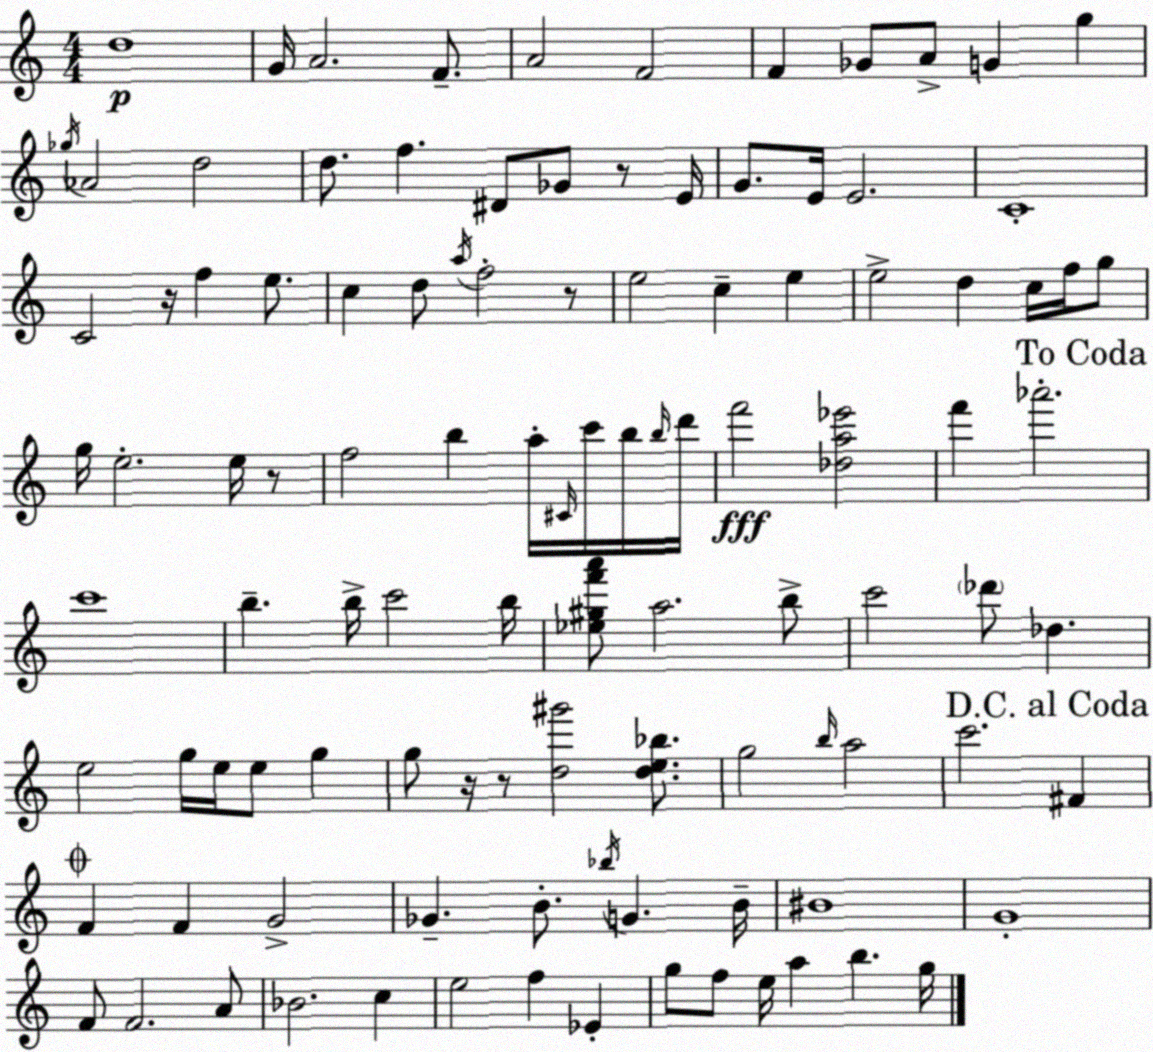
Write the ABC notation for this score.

X:1
T:
M:4/4
L:1/8
K:Am
!p!d8 | G/2 A6 !tenuto!F3/2 | A4 F4 | F2 _G !accent!A =G2 =g2 |
{/_g/2} _A4 d4 | d3/2 f3 ^D _G z E/2 | G3/2 E/2 E6 | .C8 |
C4 z/2 f2 e3/2 | c2 d {/a/2} .f4 z | e4 !tenuto!c2 e2 | !accent!e4 d2 c/2 f/2 g |
g/2 .e6 e/2 z | f4 b2 .a/2 {^C/2} =c'/2 b/2 {b/2} d'/2 | !fff!f'4 [_da_e']4 | f'2 ._a'6 "^To Coda"|
c'8 | !tenuto!b3 !accent!b/2 c'4 b/2 | [_e^gf'a'] a6 !accent!b | c'4 _d' _d3 |
e4 g/2 e/2 e g2 | g z/2 z [d^g']4 [de_b]3/2 | g4 {b/2} a4 | c'6 ^F2 "^D.C. al Coda"|
!coda!F2 F2 !accent!G4 | !tenuto!_G3 .B3/2 {/_b/2} =G3 !tenuto!=B/2 | ^B8 | .G8 |
F F6 A | _B6 c2 | e4 f2 ._E2 | g f e/2 a2 b3 g/2 |]